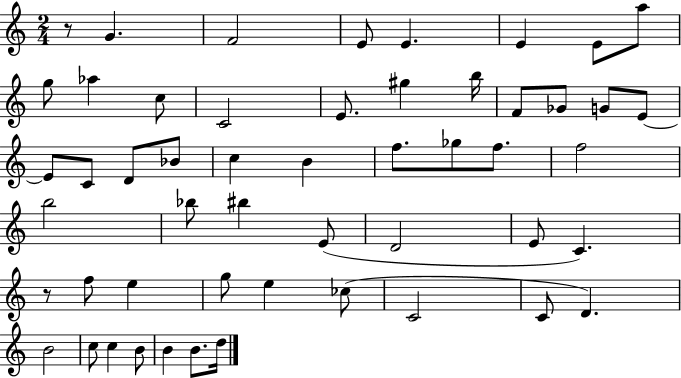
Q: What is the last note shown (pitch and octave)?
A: D5